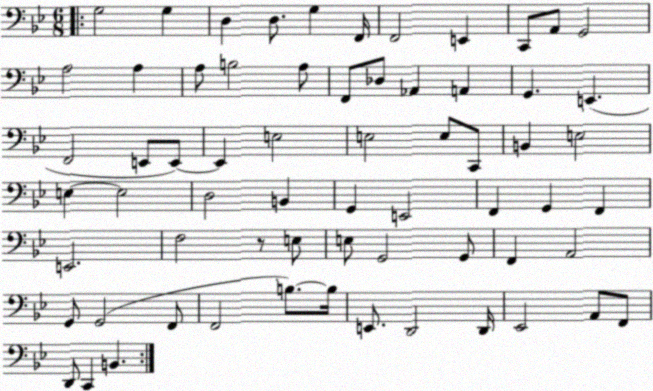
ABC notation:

X:1
T:
M:6/8
L:1/8
K:Bb clef=bass
|: G,4 G,2 | D,2 D,3/2 G,2 F,,/2 | F,,4 =E,,2 | C,, A,, G,,4 |
A,4 A,2 | A, =B,4 A, | F,, _D, _A,,2 =A,,2 | G,,3 (=E,,3 |
F,,4 =E,, =E,,-) | =E,,2 =E,4 | =E,4 =E, C,, | =B,,2 =E,4 |
=E,2- =E,4 | D,4 =B,,2 | G,,2 =E,,4 | F,,2 G,,2 F,,2 |
=E,,6 | F,4 z =E, | =E, G,,4 G,, | F,,2 A,,4 |
G,, (G,,4 F,, | F,,4 =B,3/2-) =B,/2 | =E,,3/2 D,,4 D,,/2 | E,,4 A,, F,, |
D,, C,,2 =B,,3 :|